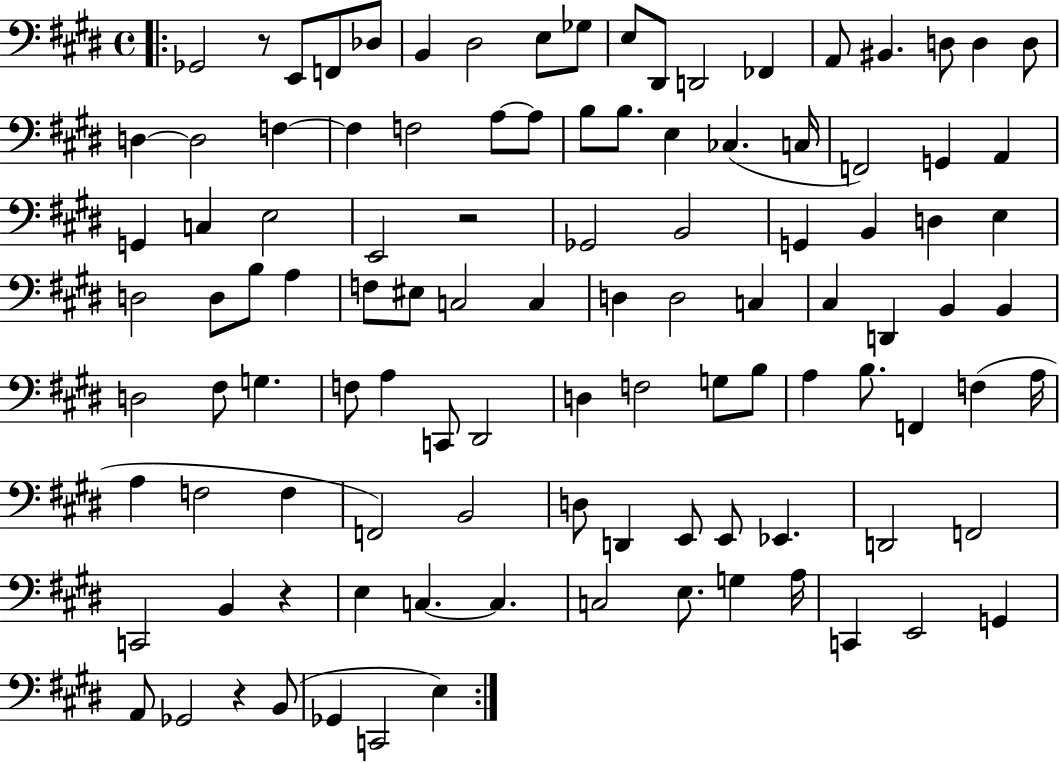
X:1
T:
M:C
L:1/8
K:E clef=bass
|: _G,,4 z E,, =F,, _D, | B,,2 D,4 E, _G, | E, D,, =D,,4 _F,,2 | A,, ^B,,3 =D, =D,2 =D, |
=D,2- =D,4 =F,2- | =F,2 =F,4 A,- A, | B, B,3/2 E,2 (_C,3 =C,/2 | =F,,4) =G,,2 A,,2 |
=G,,2 =C,2 E,4 | E,,4 z4 | _G,,4 B,,4 | =G,,2 B,,2 =D,2 E,2 |
=D,4 =D, B, A,2 | =F, ^E, =C,4 =C,2 | =D,2 =D,4 =C,2 | C,2 =D,,2 B,,2 B,,2 |
=D,4 F, =G,3 | =F, A,2 =C,, D,,4 | =D,2 =F,4 =G, B, | A,2 B,3/2 =F,,2 (=F,2 A,/2 |
A,2 =F,4 =F,2 | =F,,4) B,,4 | =D, =D,,2 E,, E,, _E,,3 | =D,,4 =F,,4 |
=C,,4 B,,2 z2 | E,2 =C,3- =C,3 | =C,4 E,3/2 =G,2 A,/2 | =C,,2 E,,4 =G,,2 |
A,, _G,,4 z2 (B,, | _G,,2 =C,,4 E,2) :|